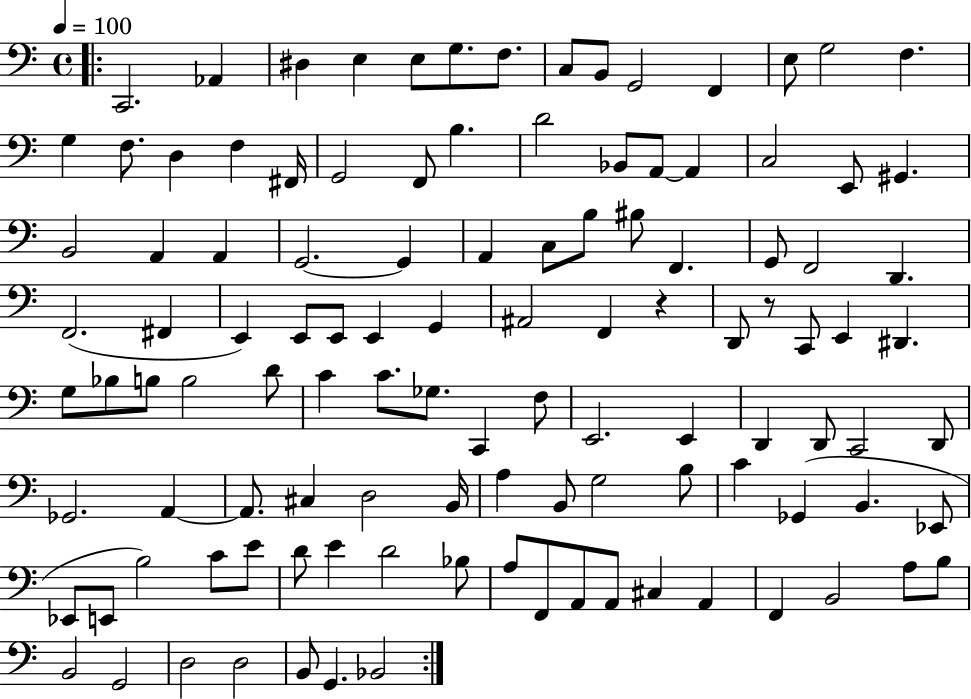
C2/h. Ab2/q D#3/q E3/q E3/e G3/e. F3/e. C3/e B2/e G2/h F2/q E3/e G3/h F3/q. G3/q F3/e. D3/q F3/q F#2/s G2/h F2/e B3/q. D4/h Bb2/e A2/e A2/q C3/h E2/e G#2/q. B2/h A2/q A2/q G2/h. G2/q A2/q C3/e B3/e B#3/e F2/q. G2/e F2/h D2/q. F2/h. F#2/q E2/q E2/e E2/e E2/q G2/q A#2/h F2/q R/q D2/e R/e C2/e E2/q D#2/q. G3/e Bb3/e B3/e B3/h D4/e C4/q C4/e. Gb3/e. C2/q F3/e E2/h. E2/q D2/q D2/e C2/h D2/e Gb2/h. A2/q A2/e. C#3/q D3/h B2/s A3/q B2/e G3/h B3/e C4/q Gb2/q B2/q. Eb2/e Eb2/e E2/e B3/h C4/e E4/e D4/e E4/q D4/h Bb3/e A3/e F2/e A2/e A2/e C#3/q A2/q F2/q B2/h A3/e B3/e B2/h G2/h D3/h D3/h B2/e G2/q. Bb2/h